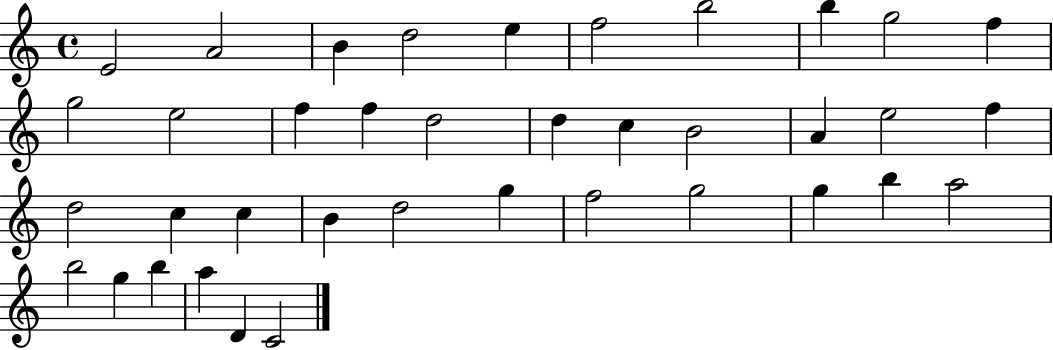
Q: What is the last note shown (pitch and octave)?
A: C4